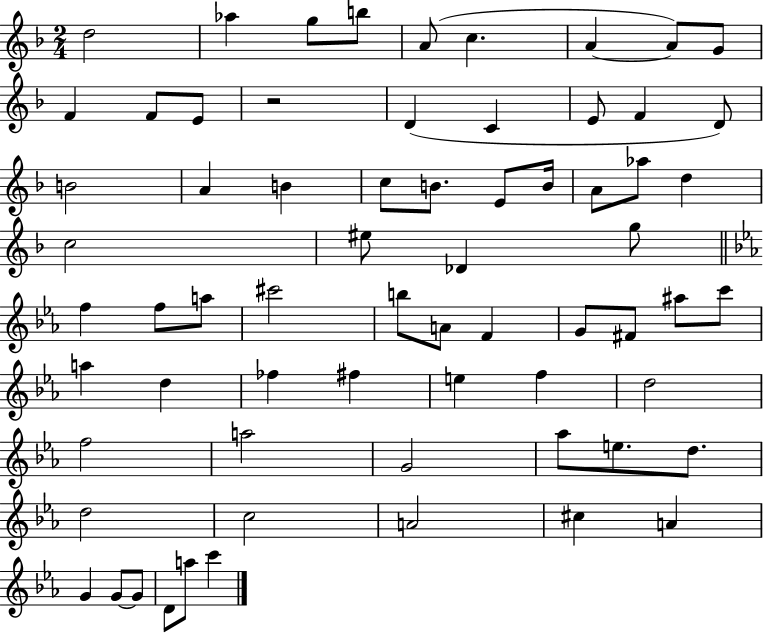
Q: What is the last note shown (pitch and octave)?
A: C6